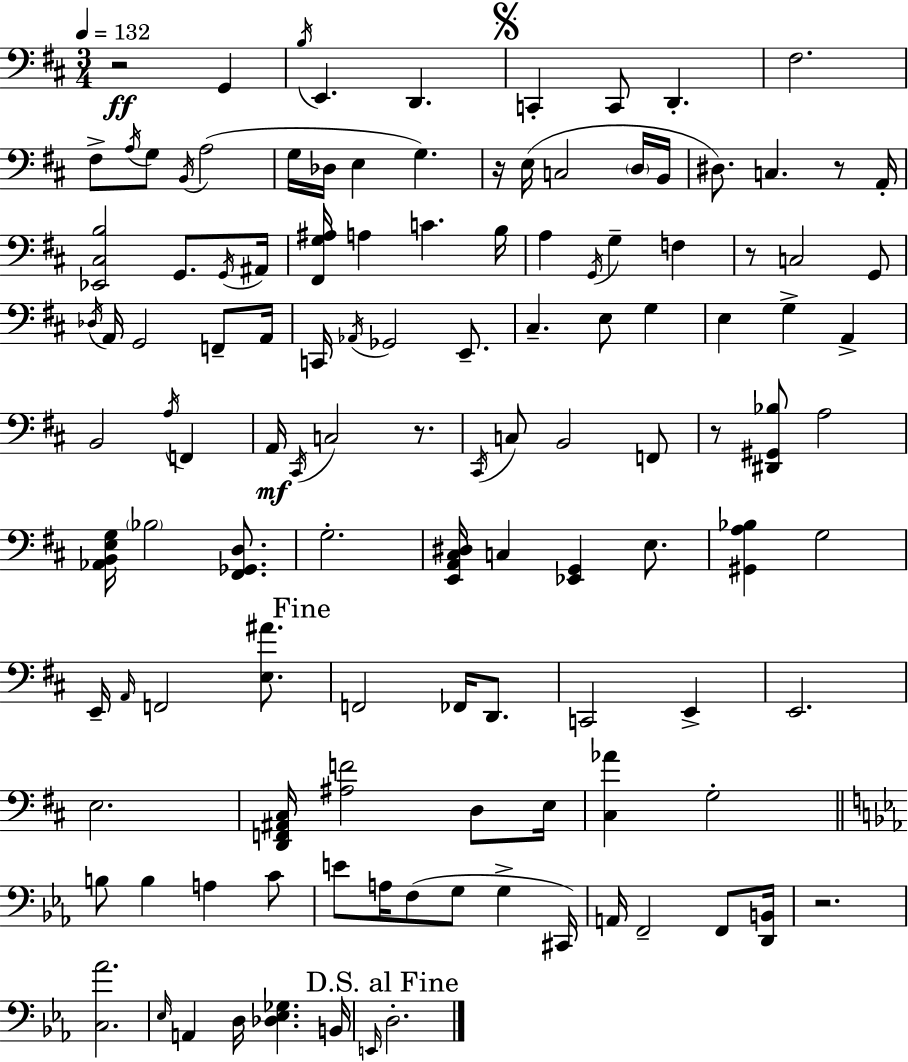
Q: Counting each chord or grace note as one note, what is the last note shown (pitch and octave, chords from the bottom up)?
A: D3